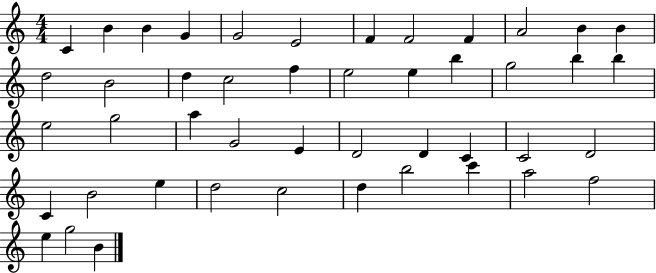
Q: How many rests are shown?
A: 0